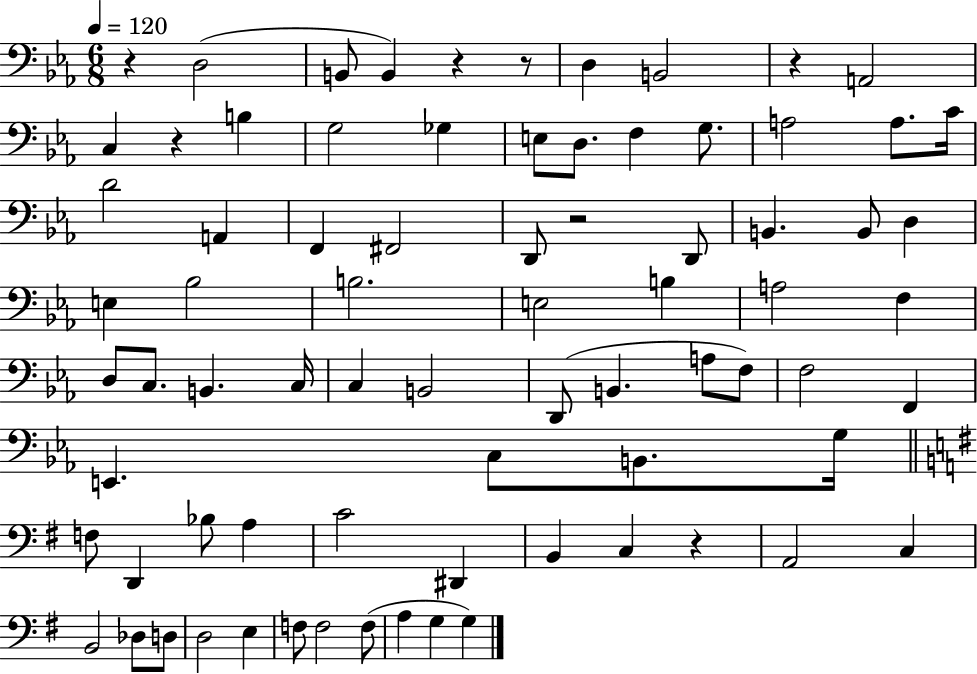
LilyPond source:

{
  \clef bass
  \numericTimeSignature
  \time 6/8
  \key ees \major
  \tempo 4 = 120
  r4 d2( | b,8 b,4) r4 r8 | d4 b,2 | r4 a,2 | \break c4 r4 b4 | g2 ges4 | e8 d8. f4 g8. | a2 a8. c'16 | \break d'2 a,4 | f,4 fis,2 | d,8 r2 d,8 | b,4. b,8 d4 | \break e4 bes2 | b2. | e2 b4 | a2 f4 | \break d8 c8. b,4. c16 | c4 b,2 | d,8( b,4. a8 f8) | f2 f,4 | \break e,4. c8 b,8. g16 | \bar "||" \break \key e \minor f8 d,4 bes8 a4 | c'2 dis,4 | b,4 c4 r4 | a,2 c4 | \break b,2 des8 d8 | d2 e4 | f8 f2 f8( | a4 g4 g4) | \break \bar "|."
}